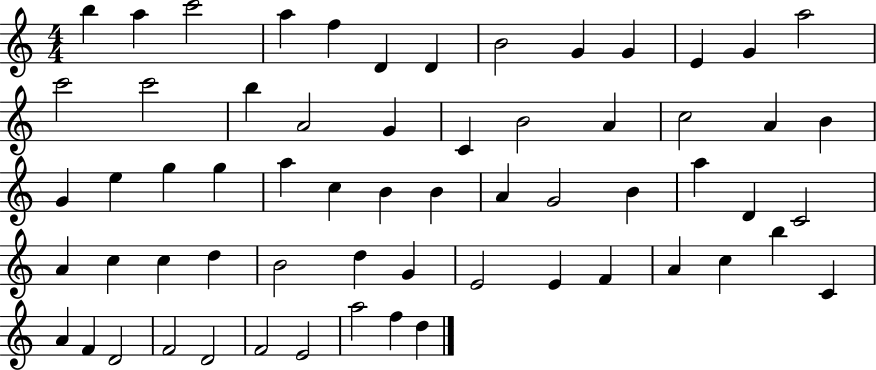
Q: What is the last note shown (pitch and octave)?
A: D5